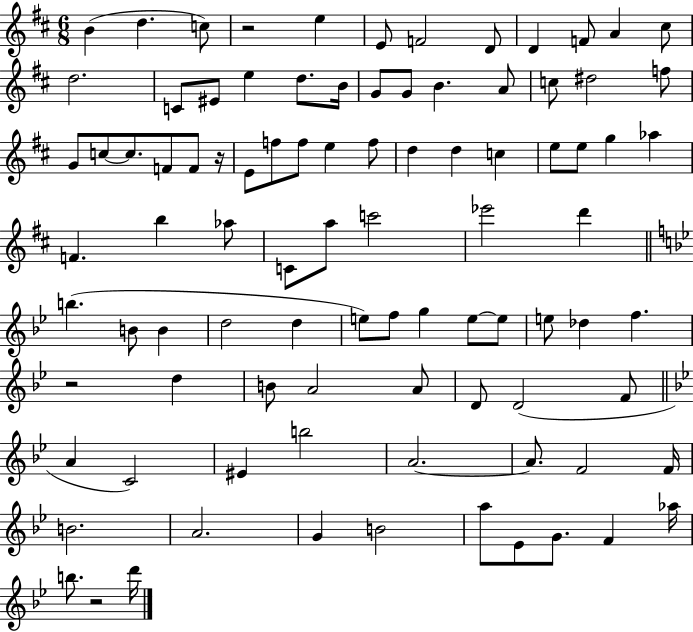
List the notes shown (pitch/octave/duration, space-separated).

B4/q D5/q. C5/e R/h E5/q E4/e F4/h D4/e D4/q F4/e A4/q C#5/e D5/h. C4/e E#4/e E5/q D5/e. B4/s G4/e G4/e B4/q. A4/e C5/e D#5/h F5/e G4/e C5/e C5/e. F4/e F4/e R/s E4/e F5/e F5/e E5/q F5/e D5/q D5/q C5/q E5/e E5/e G5/q Ab5/q F4/q. B5/q Ab5/e C4/e A5/e C6/h Eb6/h D6/q B5/q. B4/e B4/q D5/h D5/q E5/e F5/e G5/q E5/e E5/e E5/e Db5/q F5/q. R/h D5/q B4/e A4/h A4/e D4/e D4/h F4/e A4/q C4/h E#4/q B5/h A4/h. A4/e. F4/h F4/s B4/h. A4/h. G4/q B4/h A5/e Eb4/e G4/e. F4/q Ab5/s B5/e. R/h D6/s